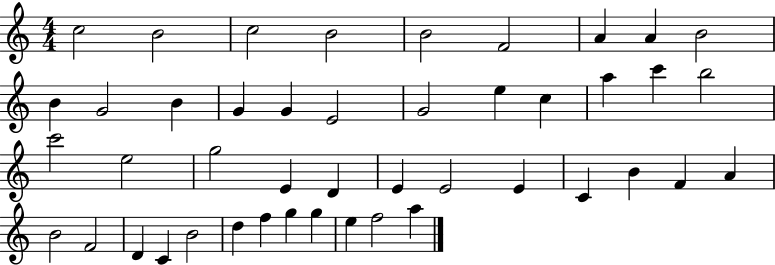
{
  \clef treble
  \numericTimeSignature
  \time 4/4
  \key c \major
  c''2 b'2 | c''2 b'2 | b'2 f'2 | a'4 a'4 b'2 | \break b'4 g'2 b'4 | g'4 g'4 e'2 | g'2 e''4 c''4 | a''4 c'''4 b''2 | \break c'''2 e''2 | g''2 e'4 d'4 | e'4 e'2 e'4 | c'4 b'4 f'4 a'4 | \break b'2 f'2 | d'4 c'4 b'2 | d''4 f''4 g''4 g''4 | e''4 f''2 a''4 | \break \bar "|."
}